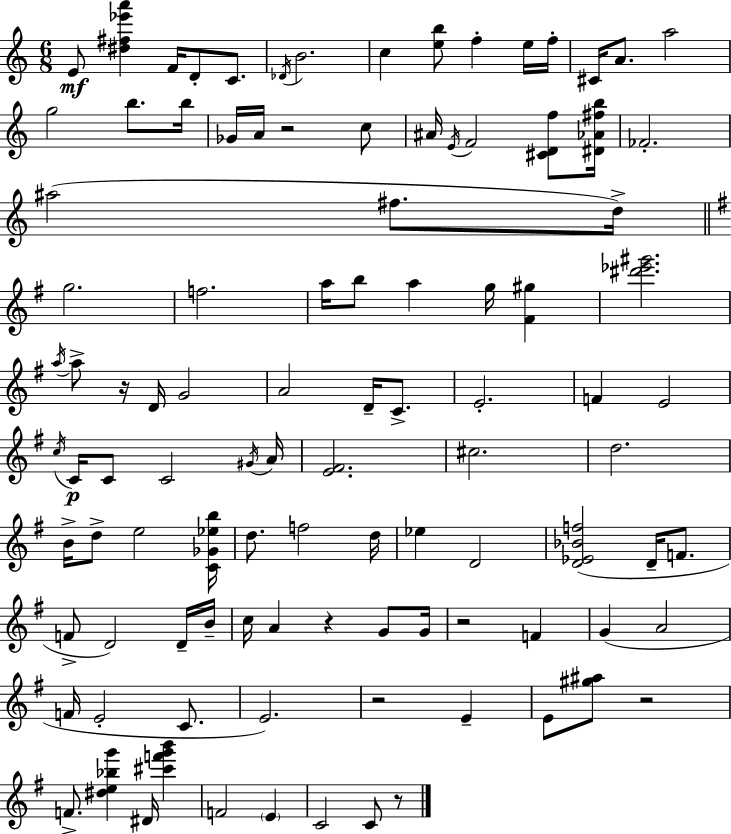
E4/e [D#5,F#5,Eb6,A6]/q F4/s D4/e C4/e. {Db4/s} B4/h. C5/q [E5,B5]/e F5/q E5/s F5/s C#4/s A4/e. A5/h G5/h B5/e. B5/s Gb4/s A4/s R/h C5/e A#4/s {E4/s} F4/h [C#4,D4,F5]/e [D#4,Ab4,F#5,B5]/s Fb4/h. A#5/h F#5/e. D5/s G5/h. F5/h. A5/s B5/e A5/q G5/s [F#4,G#5]/q [D#6,Eb6,G#6]/h. {A5/s} A5/e R/s D4/s G4/h A4/h D4/s C4/e. E4/h. F4/q E4/h {C5/s} C4/s C4/e C4/h {G#4/s} A4/s [E4,F#4]/h. C#5/h. D5/h. B4/s D5/e E5/h [C4,Gb4,Eb5,B5]/s D5/e. F5/h D5/s Eb5/q D4/h [D4,Eb4,Bb4,F5]/h D4/s F4/e. F4/e D4/h D4/s B4/s C5/s A4/q R/q G4/e G4/s R/h F4/q G4/q A4/h F4/s E4/h C4/e. E4/h. R/h E4/q E4/e [G#5,A#5]/e R/h F4/e. [D#5,E5,Bb5,G6]/q D#4/s [C#6,F6,G6,B6]/q F4/h E4/q C4/h C4/e R/e